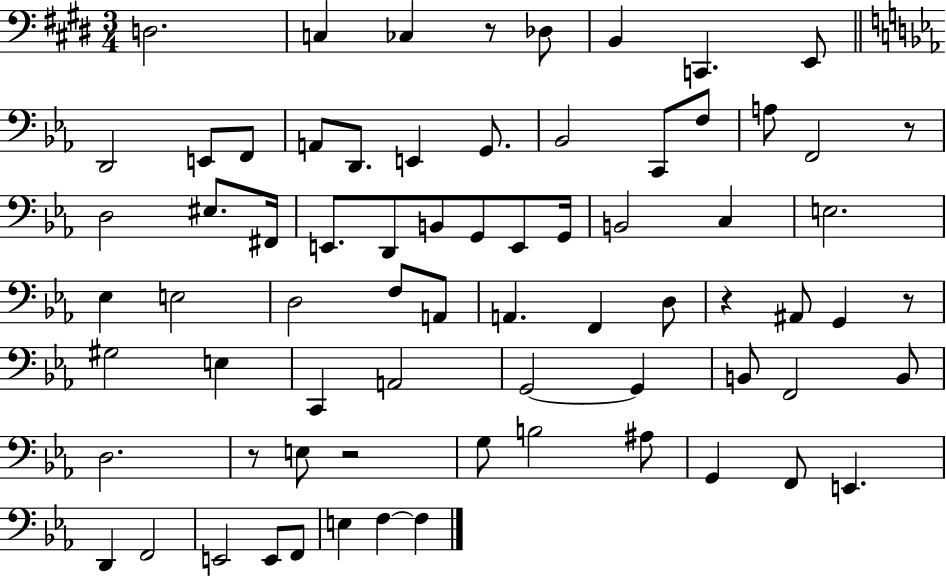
{
  \clef bass
  \numericTimeSignature
  \time 3/4
  \key e \major
  d2. | c4 ces4 r8 des8 | b,4 c,4. e,8 | \bar "||" \break \key c \minor d,2 e,8 f,8 | a,8 d,8. e,4 g,8. | bes,2 c,8 f8 | a8 f,2 r8 | \break d2 eis8. fis,16 | e,8. d,8 b,8 g,8 e,8 g,16 | b,2 c4 | e2. | \break ees4 e2 | d2 f8 a,8 | a,4. f,4 d8 | r4 ais,8 g,4 r8 | \break gis2 e4 | c,4 a,2 | g,2~ g,4 | b,8 f,2 b,8 | \break d2. | r8 e8 r2 | g8 b2 ais8 | g,4 f,8 e,4. | \break d,4 f,2 | e,2 e,8 f,8 | e4 f4~ f4 | \bar "|."
}